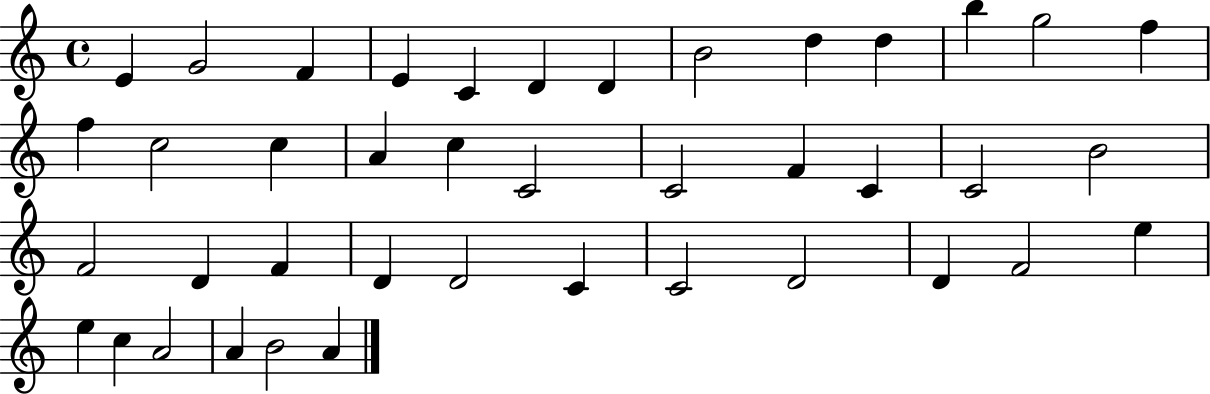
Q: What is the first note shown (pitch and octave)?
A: E4